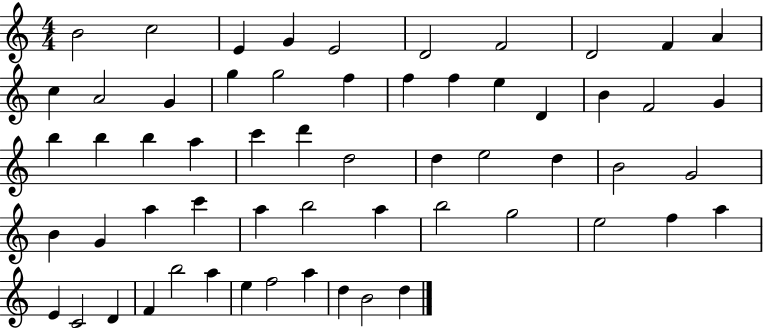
B4/h C5/h E4/q G4/q E4/h D4/h F4/h D4/h F4/q A4/q C5/q A4/h G4/q G5/q G5/h F5/q F5/q F5/q E5/q D4/q B4/q F4/h G4/q B5/q B5/q B5/q A5/q C6/q D6/q D5/h D5/q E5/h D5/q B4/h G4/h B4/q G4/q A5/q C6/q A5/q B5/h A5/q B5/h G5/h E5/h F5/q A5/q E4/q C4/h D4/q F4/q B5/h A5/q E5/q F5/h A5/q D5/q B4/h D5/q